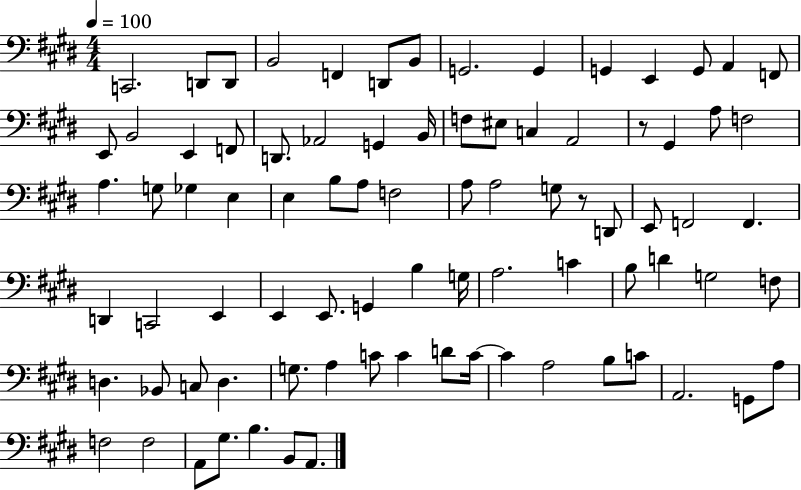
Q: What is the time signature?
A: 4/4